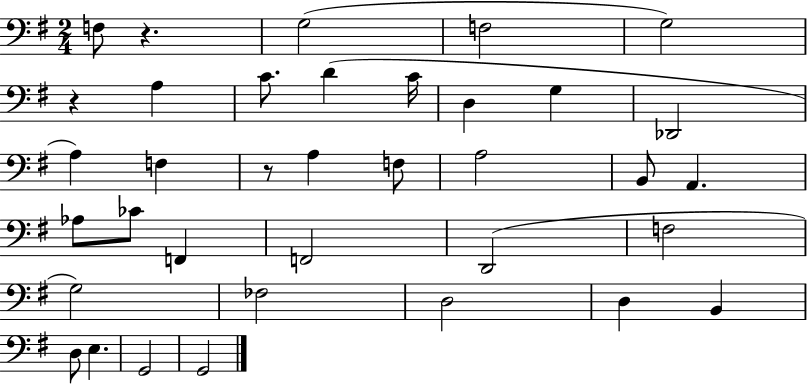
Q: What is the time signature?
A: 2/4